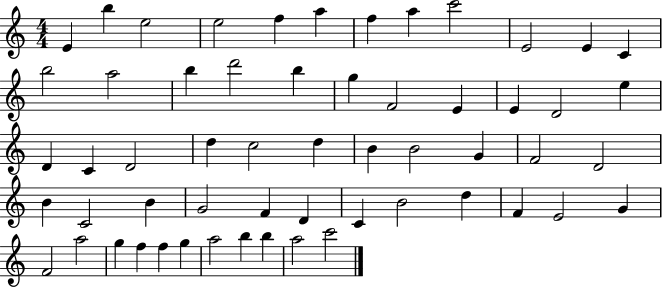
{
  \clef treble
  \numericTimeSignature
  \time 4/4
  \key c \major
  e'4 b''4 e''2 | e''2 f''4 a''4 | f''4 a''4 c'''2 | e'2 e'4 c'4 | \break b''2 a''2 | b''4 d'''2 b''4 | g''4 f'2 e'4 | e'4 d'2 e''4 | \break d'4 c'4 d'2 | d''4 c''2 d''4 | b'4 b'2 g'4 | f'2 d'2 | \break b'4 c'2 b'4 | g'2 f'4 d'4 | c'4 b'2 d''4 | f'4 e'2 g'4 | \break f'2 a''2 | g''4 f''4 f''4 g''4 | a''2 b''4 b''4 | a''2 c'''2 | \break \bar "|."
}